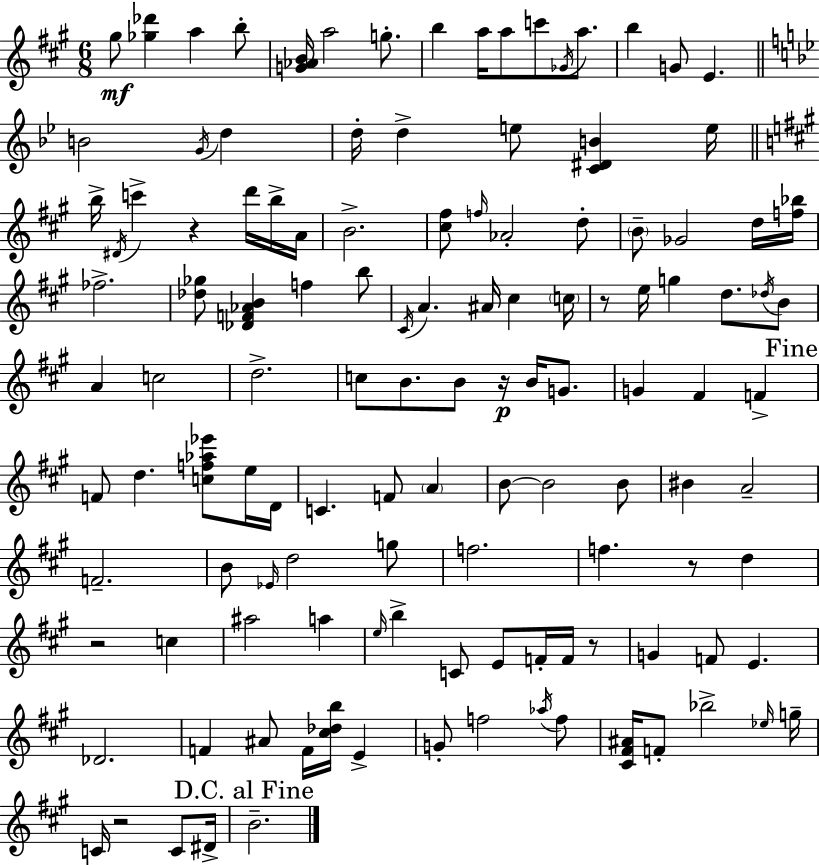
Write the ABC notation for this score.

X:1
T:
M:6/8
L:1/8
K:A
!mf!g [_g_d']2 a2 .b | [=G_AB]/2 =a4 .=g3/2 | b2 a/2 a =c' {/_G/2} a3/2 | b2 =G E3 ||
K:Bb
=B4 {/G/2} d2 | .d/2 !accent!d2 =e [C^D=B]2 =e/2 ||
K:A
!accent!b/2 {/^D/2} !accent!=c'2 z2 =d'/2 !accent!b/2 A/2 | !accent!B6 | [cf] {=f/2} ._A4 .d | !tenuto!B _G4 d/2 [=f_b]/2 |
!accent!_f6 | [_d_g] [_D=F_AB]2 =f2 b | {/C/2} A3 ^A/2 c2 =c/2 | z e/2 =g2 d3/2 {/_d/2} B |
A2 =c4 | !accent!d6 | =c B3/2 B !p!z/2 B/2 =G3/2 | =G2 F2 !accent!=F2 "^Fine"|
=F d3 [=c=f_a_e'] =e/2 D/2 | =C3 =F A2 | B- B4 B | ^B2 !tenuto!A4 |
!tenuto!=F6 | B {_E/2} d4 =g | =f6 | =f3 z d2 |
z4 =c2 | ^a4 =a2 | {e/2} !accent!b2 =C E .=F/2 =F/2 z | =G2 =F E3 |
_D6 | =F2 ^A =F/2 [c_db]/2 !accent!E2 | .=G =f4 {/_a/2} =f | [CF^A]/2 .=F !accent!_b4 {_e/2} !tenuto!=g/2 |
=C/2 z4 =C !accent!^D/2 | !tenuto!B6 "^D.C. al Fine"|]